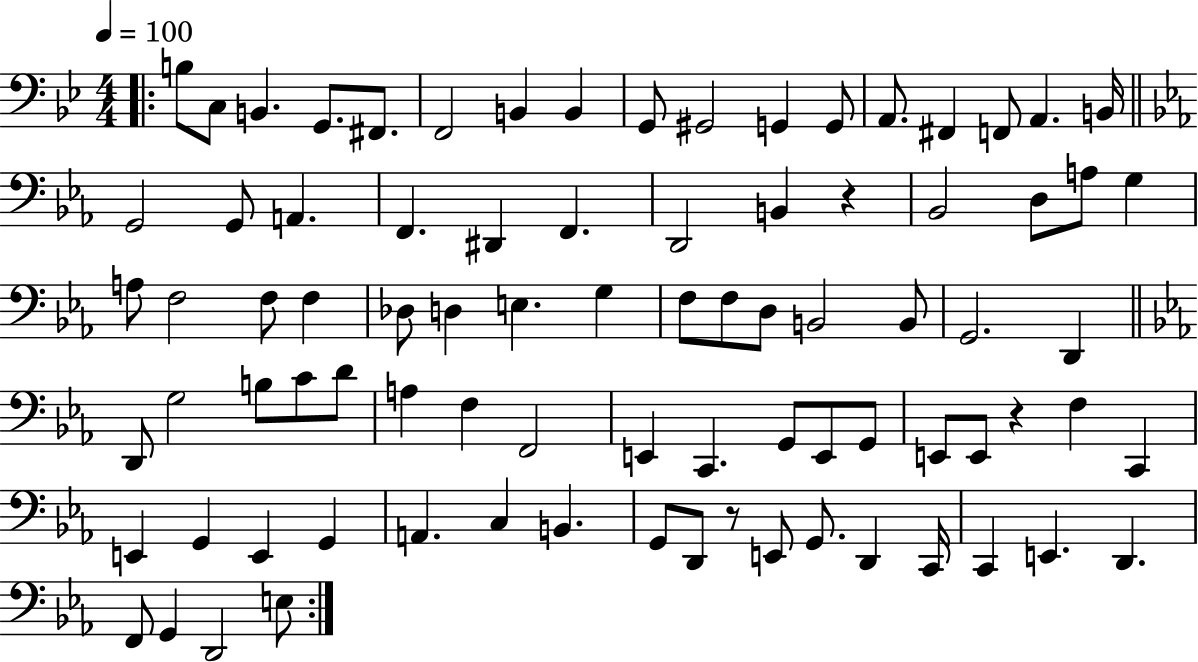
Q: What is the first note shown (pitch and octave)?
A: B3